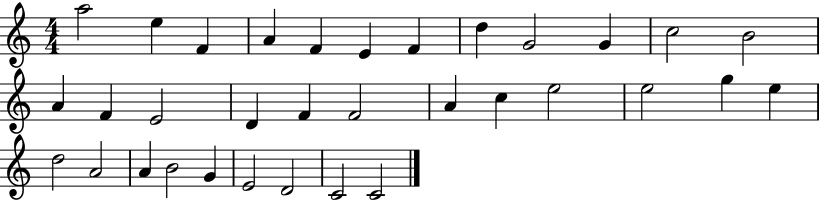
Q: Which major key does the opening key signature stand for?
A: C major